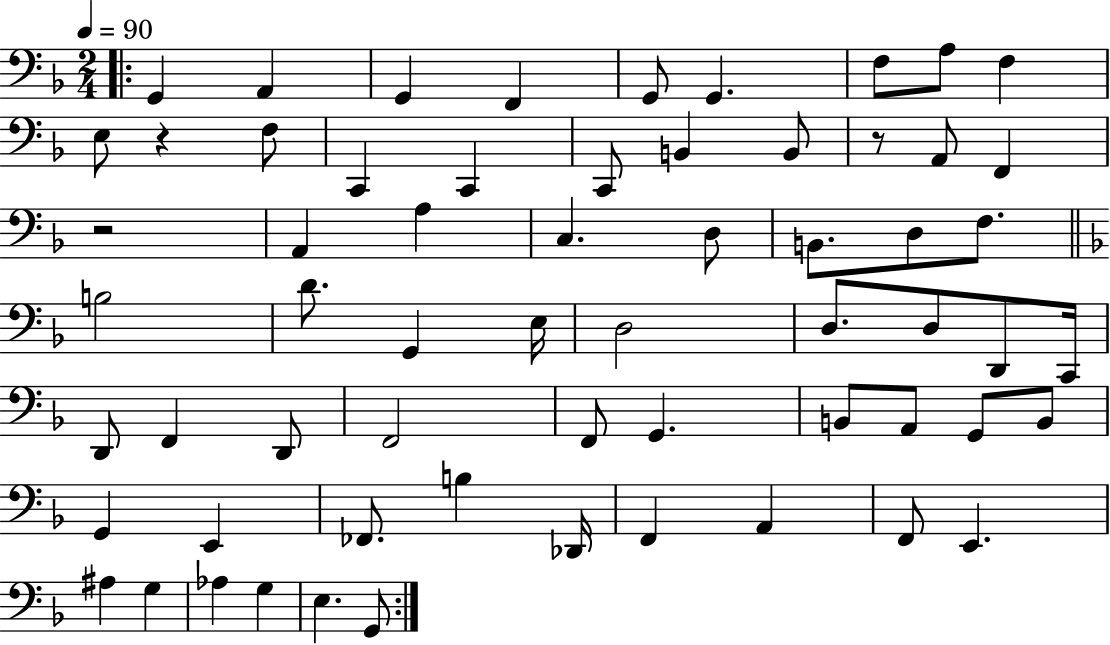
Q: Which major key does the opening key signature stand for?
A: F major